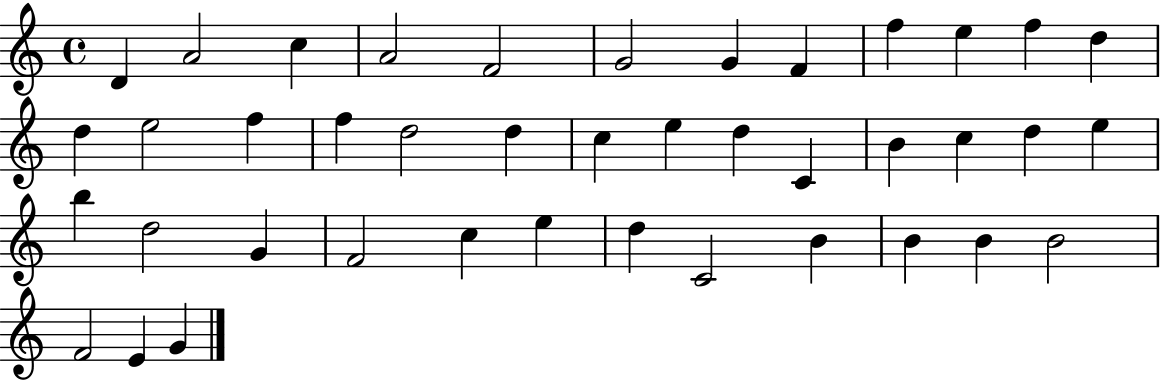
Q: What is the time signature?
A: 4/4